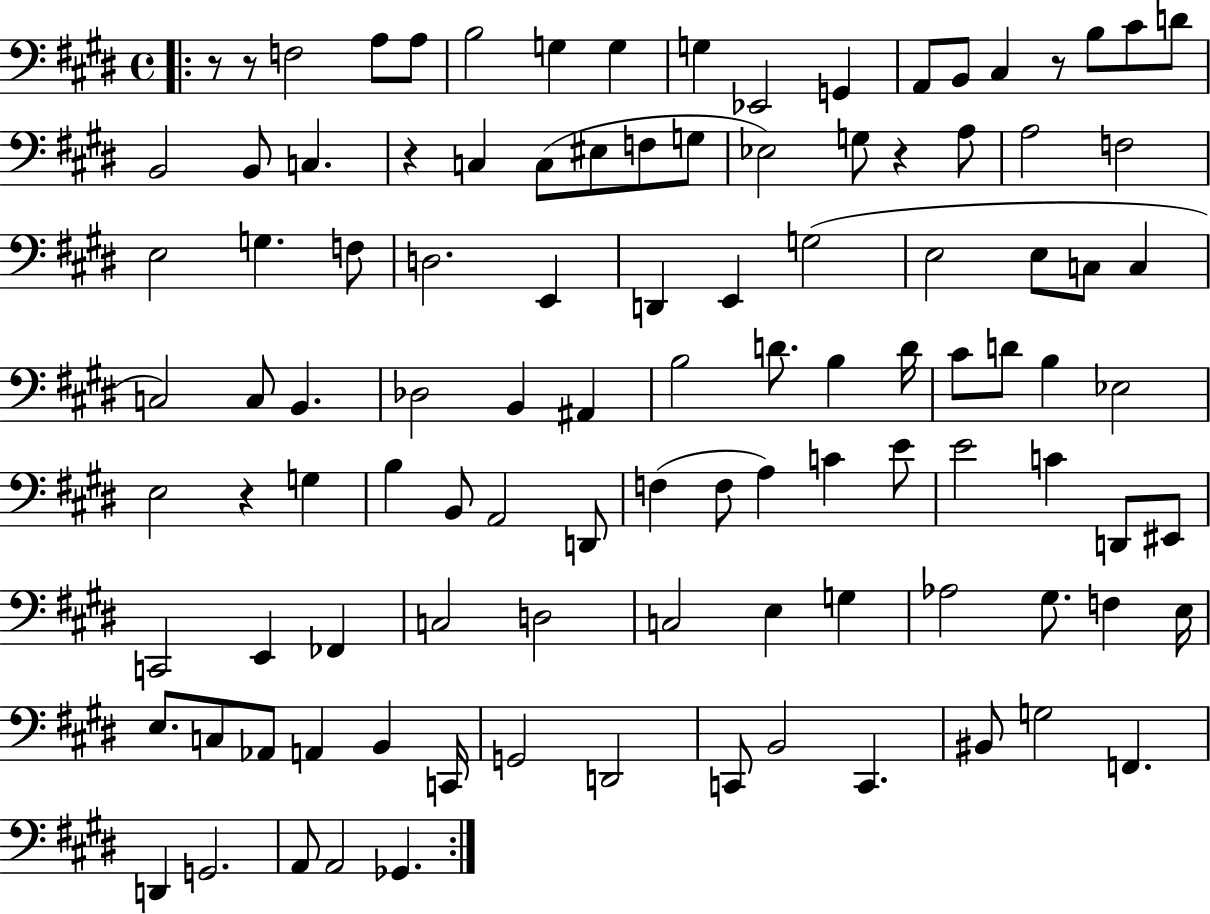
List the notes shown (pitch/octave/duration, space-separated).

R/e R/e F3/h A3/e A3/e B3/h G3/q G3/q G3/q Eb2/h G2/q A2/e B2/e C#3/q R/e B3/e C#4/e D4/e B2/h B2/e C3/q. R/q C3/q C3/e E#3/e F3/e G3/e Eb3/h G3/e R/q A3/e A3/h F3/h E3/h G3/q. F3/e D3/h. E2/q D2/q E2/q G3/h E3/h E3/e C3/e C3/q C3/h C3/e B2/q. Db3/h B2/q A#2/q B3/h D4/e. B3/q D4/s C#4/e D4/e B3/q Eb3/h E3/h R/q G3/q B3/q B2/e A2/h D2/e F3/q F3/e A3/q C4/q E4/e E4/h C4/q D2/e E#2/e C2/h E2/q Fb2/q C3/h D3/h C3/h E3/q G3/q Ab3/h G#3/e. F3/q E3/s E3/e. C3/e Ab2/e A2/q B2/q C2/s G2/h D2/h C2/e B2/h C2/q. B#2/e G3/h F2/q. D2/q G2/h. A2/e A2/h Gb2/q.